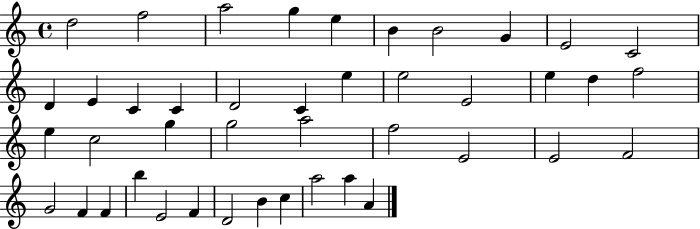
{
  \clef treble
  \time 4/4
  \defaultTimeSignature
  \key c \major
  d''2 f''2 | a''2 g''4 e''4 | b'4 b'2 g'4 | e'2 c'2 | \break d'4 e'4 c'4 c'4 | d'2 c'4 e''4 | e''2 e'2 | e''4 d''4 f''2 | \break e''4 c''2 g''4 | g''2 a''2 | f''2 e'2 | e'2 f'2 | \break g'2 f'4 f'4 | b''4 e'2 f'4 | d'2 b'4 c''4 | a''2 a''4 a'4 | \break \bar "|."
}